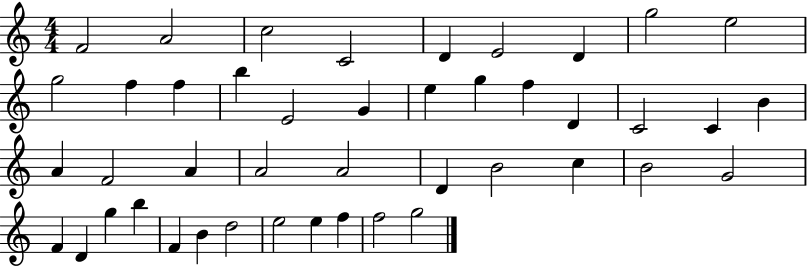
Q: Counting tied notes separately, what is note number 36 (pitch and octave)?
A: B5